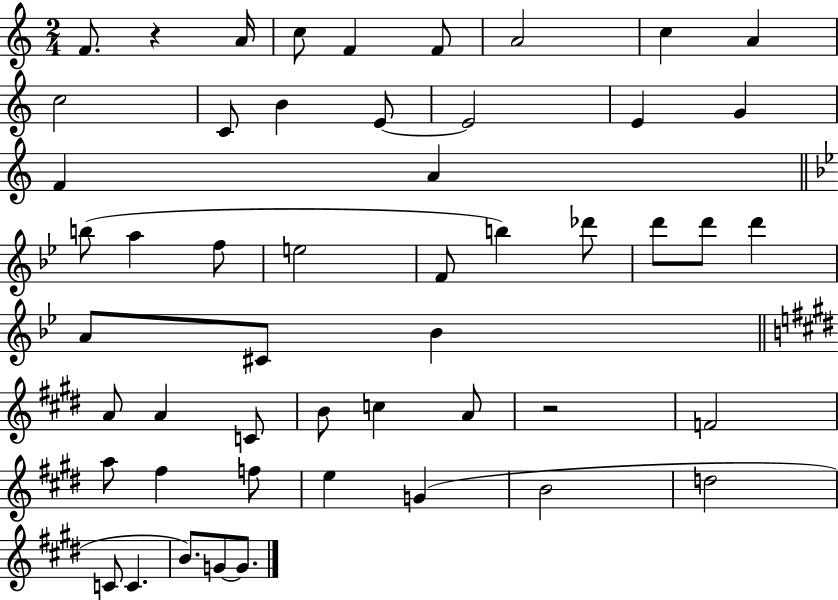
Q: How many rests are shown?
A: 2